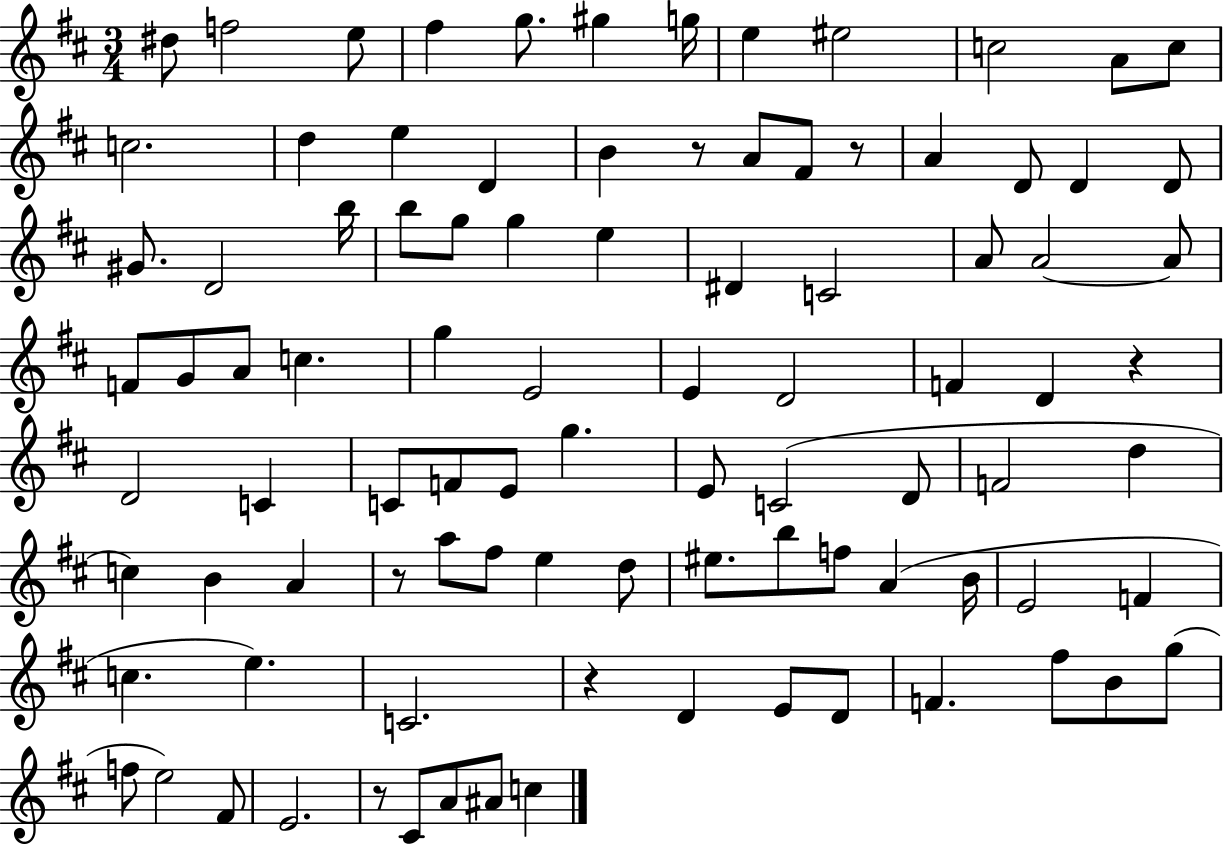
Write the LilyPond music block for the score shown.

{
  \clef treble
  \numericTimeSignature
  \time 3/4
  \key d \major
  dis''8 f''2 e''8 | fis''4 g''8. gis''4 g''16 | e''4 eis''2 | c''2 a'8 c''8 | \break c''2. | d''4 e''4 d'4 | b'4 r8 a'8 fis'8 r8 | a'4 d'8 d'4 d'8 | \break gis'8. d'2 b''16 | b''8 g''8 g''4 e''4 | dis'4 c'2 | a'8 a'2~ a'8 | \break f'8 g'8 a'8 c''4. | g''4 e'2 | e'4 d'2 | f'4 d'4 r4 | \break d'2 c'4 | c'8 f'8 e'8 g''4. | e'8 c'2( d'8 | f'2 d''4 | \break c''4) b'4 a'4 | r8 a''8 fis''8 e''4 d''8 | eis''8. b''8 f''8 a'4( b'16 | e'2 f'4 | \break c''4. e''4.) | c'2. | r4 d'4 e'8 d'8 | f'4. fis''8 b'8 g''8( | \break f''8 e''2) fis'8 | e'2. | r8 cis'8 a'8 ais'8 c''4 | \bar "|."
}